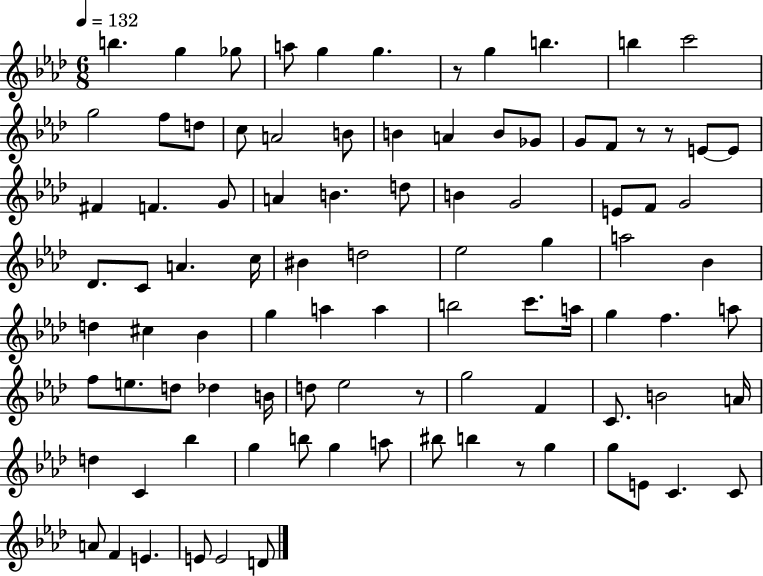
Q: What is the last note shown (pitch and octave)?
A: D4